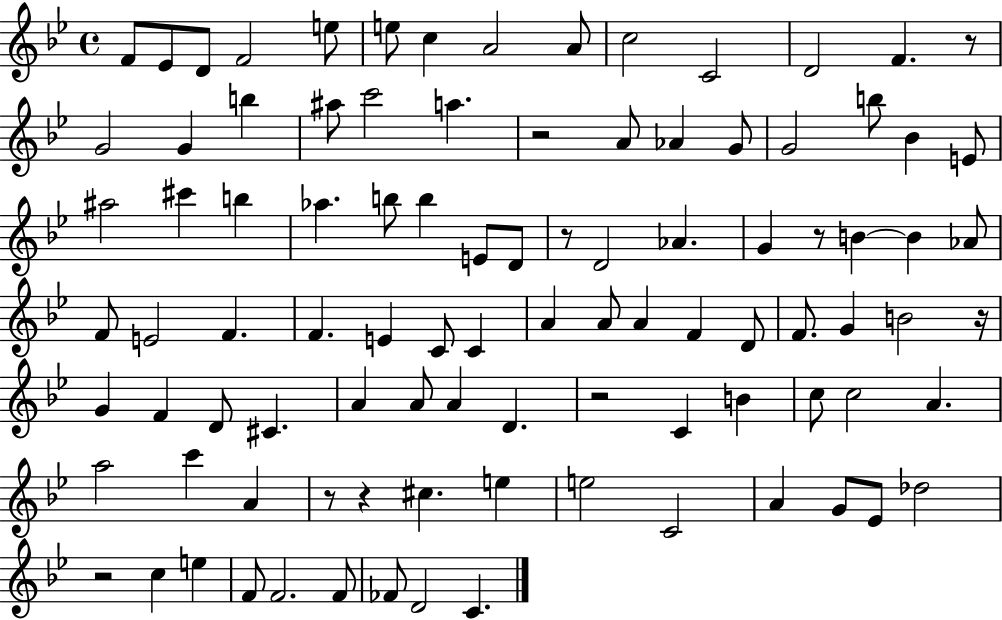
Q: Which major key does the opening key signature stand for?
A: Bb major